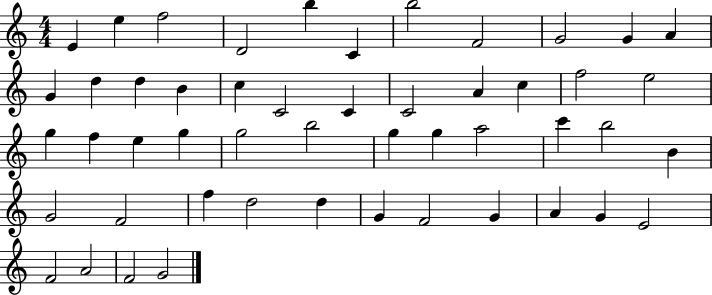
E4/q E5/q F5/h D4/h B5/q C4/q B5/h F4/h G4/h G4/q A4/q G4/q D5/q D5/q B4/q C5/q C4/h C4/q C4/h A4/q C5/q F5/h E5/h G5/q F5/q E5/q G5/q G5/h B5/h G5/q G5/q A5/h C6/q B5/h B4/q G4/h F4/h F5/q D5/h D5/q G4/q F4/h G4/q A4/q G4/q E4/h F4/h A4/h F4/h G4/h